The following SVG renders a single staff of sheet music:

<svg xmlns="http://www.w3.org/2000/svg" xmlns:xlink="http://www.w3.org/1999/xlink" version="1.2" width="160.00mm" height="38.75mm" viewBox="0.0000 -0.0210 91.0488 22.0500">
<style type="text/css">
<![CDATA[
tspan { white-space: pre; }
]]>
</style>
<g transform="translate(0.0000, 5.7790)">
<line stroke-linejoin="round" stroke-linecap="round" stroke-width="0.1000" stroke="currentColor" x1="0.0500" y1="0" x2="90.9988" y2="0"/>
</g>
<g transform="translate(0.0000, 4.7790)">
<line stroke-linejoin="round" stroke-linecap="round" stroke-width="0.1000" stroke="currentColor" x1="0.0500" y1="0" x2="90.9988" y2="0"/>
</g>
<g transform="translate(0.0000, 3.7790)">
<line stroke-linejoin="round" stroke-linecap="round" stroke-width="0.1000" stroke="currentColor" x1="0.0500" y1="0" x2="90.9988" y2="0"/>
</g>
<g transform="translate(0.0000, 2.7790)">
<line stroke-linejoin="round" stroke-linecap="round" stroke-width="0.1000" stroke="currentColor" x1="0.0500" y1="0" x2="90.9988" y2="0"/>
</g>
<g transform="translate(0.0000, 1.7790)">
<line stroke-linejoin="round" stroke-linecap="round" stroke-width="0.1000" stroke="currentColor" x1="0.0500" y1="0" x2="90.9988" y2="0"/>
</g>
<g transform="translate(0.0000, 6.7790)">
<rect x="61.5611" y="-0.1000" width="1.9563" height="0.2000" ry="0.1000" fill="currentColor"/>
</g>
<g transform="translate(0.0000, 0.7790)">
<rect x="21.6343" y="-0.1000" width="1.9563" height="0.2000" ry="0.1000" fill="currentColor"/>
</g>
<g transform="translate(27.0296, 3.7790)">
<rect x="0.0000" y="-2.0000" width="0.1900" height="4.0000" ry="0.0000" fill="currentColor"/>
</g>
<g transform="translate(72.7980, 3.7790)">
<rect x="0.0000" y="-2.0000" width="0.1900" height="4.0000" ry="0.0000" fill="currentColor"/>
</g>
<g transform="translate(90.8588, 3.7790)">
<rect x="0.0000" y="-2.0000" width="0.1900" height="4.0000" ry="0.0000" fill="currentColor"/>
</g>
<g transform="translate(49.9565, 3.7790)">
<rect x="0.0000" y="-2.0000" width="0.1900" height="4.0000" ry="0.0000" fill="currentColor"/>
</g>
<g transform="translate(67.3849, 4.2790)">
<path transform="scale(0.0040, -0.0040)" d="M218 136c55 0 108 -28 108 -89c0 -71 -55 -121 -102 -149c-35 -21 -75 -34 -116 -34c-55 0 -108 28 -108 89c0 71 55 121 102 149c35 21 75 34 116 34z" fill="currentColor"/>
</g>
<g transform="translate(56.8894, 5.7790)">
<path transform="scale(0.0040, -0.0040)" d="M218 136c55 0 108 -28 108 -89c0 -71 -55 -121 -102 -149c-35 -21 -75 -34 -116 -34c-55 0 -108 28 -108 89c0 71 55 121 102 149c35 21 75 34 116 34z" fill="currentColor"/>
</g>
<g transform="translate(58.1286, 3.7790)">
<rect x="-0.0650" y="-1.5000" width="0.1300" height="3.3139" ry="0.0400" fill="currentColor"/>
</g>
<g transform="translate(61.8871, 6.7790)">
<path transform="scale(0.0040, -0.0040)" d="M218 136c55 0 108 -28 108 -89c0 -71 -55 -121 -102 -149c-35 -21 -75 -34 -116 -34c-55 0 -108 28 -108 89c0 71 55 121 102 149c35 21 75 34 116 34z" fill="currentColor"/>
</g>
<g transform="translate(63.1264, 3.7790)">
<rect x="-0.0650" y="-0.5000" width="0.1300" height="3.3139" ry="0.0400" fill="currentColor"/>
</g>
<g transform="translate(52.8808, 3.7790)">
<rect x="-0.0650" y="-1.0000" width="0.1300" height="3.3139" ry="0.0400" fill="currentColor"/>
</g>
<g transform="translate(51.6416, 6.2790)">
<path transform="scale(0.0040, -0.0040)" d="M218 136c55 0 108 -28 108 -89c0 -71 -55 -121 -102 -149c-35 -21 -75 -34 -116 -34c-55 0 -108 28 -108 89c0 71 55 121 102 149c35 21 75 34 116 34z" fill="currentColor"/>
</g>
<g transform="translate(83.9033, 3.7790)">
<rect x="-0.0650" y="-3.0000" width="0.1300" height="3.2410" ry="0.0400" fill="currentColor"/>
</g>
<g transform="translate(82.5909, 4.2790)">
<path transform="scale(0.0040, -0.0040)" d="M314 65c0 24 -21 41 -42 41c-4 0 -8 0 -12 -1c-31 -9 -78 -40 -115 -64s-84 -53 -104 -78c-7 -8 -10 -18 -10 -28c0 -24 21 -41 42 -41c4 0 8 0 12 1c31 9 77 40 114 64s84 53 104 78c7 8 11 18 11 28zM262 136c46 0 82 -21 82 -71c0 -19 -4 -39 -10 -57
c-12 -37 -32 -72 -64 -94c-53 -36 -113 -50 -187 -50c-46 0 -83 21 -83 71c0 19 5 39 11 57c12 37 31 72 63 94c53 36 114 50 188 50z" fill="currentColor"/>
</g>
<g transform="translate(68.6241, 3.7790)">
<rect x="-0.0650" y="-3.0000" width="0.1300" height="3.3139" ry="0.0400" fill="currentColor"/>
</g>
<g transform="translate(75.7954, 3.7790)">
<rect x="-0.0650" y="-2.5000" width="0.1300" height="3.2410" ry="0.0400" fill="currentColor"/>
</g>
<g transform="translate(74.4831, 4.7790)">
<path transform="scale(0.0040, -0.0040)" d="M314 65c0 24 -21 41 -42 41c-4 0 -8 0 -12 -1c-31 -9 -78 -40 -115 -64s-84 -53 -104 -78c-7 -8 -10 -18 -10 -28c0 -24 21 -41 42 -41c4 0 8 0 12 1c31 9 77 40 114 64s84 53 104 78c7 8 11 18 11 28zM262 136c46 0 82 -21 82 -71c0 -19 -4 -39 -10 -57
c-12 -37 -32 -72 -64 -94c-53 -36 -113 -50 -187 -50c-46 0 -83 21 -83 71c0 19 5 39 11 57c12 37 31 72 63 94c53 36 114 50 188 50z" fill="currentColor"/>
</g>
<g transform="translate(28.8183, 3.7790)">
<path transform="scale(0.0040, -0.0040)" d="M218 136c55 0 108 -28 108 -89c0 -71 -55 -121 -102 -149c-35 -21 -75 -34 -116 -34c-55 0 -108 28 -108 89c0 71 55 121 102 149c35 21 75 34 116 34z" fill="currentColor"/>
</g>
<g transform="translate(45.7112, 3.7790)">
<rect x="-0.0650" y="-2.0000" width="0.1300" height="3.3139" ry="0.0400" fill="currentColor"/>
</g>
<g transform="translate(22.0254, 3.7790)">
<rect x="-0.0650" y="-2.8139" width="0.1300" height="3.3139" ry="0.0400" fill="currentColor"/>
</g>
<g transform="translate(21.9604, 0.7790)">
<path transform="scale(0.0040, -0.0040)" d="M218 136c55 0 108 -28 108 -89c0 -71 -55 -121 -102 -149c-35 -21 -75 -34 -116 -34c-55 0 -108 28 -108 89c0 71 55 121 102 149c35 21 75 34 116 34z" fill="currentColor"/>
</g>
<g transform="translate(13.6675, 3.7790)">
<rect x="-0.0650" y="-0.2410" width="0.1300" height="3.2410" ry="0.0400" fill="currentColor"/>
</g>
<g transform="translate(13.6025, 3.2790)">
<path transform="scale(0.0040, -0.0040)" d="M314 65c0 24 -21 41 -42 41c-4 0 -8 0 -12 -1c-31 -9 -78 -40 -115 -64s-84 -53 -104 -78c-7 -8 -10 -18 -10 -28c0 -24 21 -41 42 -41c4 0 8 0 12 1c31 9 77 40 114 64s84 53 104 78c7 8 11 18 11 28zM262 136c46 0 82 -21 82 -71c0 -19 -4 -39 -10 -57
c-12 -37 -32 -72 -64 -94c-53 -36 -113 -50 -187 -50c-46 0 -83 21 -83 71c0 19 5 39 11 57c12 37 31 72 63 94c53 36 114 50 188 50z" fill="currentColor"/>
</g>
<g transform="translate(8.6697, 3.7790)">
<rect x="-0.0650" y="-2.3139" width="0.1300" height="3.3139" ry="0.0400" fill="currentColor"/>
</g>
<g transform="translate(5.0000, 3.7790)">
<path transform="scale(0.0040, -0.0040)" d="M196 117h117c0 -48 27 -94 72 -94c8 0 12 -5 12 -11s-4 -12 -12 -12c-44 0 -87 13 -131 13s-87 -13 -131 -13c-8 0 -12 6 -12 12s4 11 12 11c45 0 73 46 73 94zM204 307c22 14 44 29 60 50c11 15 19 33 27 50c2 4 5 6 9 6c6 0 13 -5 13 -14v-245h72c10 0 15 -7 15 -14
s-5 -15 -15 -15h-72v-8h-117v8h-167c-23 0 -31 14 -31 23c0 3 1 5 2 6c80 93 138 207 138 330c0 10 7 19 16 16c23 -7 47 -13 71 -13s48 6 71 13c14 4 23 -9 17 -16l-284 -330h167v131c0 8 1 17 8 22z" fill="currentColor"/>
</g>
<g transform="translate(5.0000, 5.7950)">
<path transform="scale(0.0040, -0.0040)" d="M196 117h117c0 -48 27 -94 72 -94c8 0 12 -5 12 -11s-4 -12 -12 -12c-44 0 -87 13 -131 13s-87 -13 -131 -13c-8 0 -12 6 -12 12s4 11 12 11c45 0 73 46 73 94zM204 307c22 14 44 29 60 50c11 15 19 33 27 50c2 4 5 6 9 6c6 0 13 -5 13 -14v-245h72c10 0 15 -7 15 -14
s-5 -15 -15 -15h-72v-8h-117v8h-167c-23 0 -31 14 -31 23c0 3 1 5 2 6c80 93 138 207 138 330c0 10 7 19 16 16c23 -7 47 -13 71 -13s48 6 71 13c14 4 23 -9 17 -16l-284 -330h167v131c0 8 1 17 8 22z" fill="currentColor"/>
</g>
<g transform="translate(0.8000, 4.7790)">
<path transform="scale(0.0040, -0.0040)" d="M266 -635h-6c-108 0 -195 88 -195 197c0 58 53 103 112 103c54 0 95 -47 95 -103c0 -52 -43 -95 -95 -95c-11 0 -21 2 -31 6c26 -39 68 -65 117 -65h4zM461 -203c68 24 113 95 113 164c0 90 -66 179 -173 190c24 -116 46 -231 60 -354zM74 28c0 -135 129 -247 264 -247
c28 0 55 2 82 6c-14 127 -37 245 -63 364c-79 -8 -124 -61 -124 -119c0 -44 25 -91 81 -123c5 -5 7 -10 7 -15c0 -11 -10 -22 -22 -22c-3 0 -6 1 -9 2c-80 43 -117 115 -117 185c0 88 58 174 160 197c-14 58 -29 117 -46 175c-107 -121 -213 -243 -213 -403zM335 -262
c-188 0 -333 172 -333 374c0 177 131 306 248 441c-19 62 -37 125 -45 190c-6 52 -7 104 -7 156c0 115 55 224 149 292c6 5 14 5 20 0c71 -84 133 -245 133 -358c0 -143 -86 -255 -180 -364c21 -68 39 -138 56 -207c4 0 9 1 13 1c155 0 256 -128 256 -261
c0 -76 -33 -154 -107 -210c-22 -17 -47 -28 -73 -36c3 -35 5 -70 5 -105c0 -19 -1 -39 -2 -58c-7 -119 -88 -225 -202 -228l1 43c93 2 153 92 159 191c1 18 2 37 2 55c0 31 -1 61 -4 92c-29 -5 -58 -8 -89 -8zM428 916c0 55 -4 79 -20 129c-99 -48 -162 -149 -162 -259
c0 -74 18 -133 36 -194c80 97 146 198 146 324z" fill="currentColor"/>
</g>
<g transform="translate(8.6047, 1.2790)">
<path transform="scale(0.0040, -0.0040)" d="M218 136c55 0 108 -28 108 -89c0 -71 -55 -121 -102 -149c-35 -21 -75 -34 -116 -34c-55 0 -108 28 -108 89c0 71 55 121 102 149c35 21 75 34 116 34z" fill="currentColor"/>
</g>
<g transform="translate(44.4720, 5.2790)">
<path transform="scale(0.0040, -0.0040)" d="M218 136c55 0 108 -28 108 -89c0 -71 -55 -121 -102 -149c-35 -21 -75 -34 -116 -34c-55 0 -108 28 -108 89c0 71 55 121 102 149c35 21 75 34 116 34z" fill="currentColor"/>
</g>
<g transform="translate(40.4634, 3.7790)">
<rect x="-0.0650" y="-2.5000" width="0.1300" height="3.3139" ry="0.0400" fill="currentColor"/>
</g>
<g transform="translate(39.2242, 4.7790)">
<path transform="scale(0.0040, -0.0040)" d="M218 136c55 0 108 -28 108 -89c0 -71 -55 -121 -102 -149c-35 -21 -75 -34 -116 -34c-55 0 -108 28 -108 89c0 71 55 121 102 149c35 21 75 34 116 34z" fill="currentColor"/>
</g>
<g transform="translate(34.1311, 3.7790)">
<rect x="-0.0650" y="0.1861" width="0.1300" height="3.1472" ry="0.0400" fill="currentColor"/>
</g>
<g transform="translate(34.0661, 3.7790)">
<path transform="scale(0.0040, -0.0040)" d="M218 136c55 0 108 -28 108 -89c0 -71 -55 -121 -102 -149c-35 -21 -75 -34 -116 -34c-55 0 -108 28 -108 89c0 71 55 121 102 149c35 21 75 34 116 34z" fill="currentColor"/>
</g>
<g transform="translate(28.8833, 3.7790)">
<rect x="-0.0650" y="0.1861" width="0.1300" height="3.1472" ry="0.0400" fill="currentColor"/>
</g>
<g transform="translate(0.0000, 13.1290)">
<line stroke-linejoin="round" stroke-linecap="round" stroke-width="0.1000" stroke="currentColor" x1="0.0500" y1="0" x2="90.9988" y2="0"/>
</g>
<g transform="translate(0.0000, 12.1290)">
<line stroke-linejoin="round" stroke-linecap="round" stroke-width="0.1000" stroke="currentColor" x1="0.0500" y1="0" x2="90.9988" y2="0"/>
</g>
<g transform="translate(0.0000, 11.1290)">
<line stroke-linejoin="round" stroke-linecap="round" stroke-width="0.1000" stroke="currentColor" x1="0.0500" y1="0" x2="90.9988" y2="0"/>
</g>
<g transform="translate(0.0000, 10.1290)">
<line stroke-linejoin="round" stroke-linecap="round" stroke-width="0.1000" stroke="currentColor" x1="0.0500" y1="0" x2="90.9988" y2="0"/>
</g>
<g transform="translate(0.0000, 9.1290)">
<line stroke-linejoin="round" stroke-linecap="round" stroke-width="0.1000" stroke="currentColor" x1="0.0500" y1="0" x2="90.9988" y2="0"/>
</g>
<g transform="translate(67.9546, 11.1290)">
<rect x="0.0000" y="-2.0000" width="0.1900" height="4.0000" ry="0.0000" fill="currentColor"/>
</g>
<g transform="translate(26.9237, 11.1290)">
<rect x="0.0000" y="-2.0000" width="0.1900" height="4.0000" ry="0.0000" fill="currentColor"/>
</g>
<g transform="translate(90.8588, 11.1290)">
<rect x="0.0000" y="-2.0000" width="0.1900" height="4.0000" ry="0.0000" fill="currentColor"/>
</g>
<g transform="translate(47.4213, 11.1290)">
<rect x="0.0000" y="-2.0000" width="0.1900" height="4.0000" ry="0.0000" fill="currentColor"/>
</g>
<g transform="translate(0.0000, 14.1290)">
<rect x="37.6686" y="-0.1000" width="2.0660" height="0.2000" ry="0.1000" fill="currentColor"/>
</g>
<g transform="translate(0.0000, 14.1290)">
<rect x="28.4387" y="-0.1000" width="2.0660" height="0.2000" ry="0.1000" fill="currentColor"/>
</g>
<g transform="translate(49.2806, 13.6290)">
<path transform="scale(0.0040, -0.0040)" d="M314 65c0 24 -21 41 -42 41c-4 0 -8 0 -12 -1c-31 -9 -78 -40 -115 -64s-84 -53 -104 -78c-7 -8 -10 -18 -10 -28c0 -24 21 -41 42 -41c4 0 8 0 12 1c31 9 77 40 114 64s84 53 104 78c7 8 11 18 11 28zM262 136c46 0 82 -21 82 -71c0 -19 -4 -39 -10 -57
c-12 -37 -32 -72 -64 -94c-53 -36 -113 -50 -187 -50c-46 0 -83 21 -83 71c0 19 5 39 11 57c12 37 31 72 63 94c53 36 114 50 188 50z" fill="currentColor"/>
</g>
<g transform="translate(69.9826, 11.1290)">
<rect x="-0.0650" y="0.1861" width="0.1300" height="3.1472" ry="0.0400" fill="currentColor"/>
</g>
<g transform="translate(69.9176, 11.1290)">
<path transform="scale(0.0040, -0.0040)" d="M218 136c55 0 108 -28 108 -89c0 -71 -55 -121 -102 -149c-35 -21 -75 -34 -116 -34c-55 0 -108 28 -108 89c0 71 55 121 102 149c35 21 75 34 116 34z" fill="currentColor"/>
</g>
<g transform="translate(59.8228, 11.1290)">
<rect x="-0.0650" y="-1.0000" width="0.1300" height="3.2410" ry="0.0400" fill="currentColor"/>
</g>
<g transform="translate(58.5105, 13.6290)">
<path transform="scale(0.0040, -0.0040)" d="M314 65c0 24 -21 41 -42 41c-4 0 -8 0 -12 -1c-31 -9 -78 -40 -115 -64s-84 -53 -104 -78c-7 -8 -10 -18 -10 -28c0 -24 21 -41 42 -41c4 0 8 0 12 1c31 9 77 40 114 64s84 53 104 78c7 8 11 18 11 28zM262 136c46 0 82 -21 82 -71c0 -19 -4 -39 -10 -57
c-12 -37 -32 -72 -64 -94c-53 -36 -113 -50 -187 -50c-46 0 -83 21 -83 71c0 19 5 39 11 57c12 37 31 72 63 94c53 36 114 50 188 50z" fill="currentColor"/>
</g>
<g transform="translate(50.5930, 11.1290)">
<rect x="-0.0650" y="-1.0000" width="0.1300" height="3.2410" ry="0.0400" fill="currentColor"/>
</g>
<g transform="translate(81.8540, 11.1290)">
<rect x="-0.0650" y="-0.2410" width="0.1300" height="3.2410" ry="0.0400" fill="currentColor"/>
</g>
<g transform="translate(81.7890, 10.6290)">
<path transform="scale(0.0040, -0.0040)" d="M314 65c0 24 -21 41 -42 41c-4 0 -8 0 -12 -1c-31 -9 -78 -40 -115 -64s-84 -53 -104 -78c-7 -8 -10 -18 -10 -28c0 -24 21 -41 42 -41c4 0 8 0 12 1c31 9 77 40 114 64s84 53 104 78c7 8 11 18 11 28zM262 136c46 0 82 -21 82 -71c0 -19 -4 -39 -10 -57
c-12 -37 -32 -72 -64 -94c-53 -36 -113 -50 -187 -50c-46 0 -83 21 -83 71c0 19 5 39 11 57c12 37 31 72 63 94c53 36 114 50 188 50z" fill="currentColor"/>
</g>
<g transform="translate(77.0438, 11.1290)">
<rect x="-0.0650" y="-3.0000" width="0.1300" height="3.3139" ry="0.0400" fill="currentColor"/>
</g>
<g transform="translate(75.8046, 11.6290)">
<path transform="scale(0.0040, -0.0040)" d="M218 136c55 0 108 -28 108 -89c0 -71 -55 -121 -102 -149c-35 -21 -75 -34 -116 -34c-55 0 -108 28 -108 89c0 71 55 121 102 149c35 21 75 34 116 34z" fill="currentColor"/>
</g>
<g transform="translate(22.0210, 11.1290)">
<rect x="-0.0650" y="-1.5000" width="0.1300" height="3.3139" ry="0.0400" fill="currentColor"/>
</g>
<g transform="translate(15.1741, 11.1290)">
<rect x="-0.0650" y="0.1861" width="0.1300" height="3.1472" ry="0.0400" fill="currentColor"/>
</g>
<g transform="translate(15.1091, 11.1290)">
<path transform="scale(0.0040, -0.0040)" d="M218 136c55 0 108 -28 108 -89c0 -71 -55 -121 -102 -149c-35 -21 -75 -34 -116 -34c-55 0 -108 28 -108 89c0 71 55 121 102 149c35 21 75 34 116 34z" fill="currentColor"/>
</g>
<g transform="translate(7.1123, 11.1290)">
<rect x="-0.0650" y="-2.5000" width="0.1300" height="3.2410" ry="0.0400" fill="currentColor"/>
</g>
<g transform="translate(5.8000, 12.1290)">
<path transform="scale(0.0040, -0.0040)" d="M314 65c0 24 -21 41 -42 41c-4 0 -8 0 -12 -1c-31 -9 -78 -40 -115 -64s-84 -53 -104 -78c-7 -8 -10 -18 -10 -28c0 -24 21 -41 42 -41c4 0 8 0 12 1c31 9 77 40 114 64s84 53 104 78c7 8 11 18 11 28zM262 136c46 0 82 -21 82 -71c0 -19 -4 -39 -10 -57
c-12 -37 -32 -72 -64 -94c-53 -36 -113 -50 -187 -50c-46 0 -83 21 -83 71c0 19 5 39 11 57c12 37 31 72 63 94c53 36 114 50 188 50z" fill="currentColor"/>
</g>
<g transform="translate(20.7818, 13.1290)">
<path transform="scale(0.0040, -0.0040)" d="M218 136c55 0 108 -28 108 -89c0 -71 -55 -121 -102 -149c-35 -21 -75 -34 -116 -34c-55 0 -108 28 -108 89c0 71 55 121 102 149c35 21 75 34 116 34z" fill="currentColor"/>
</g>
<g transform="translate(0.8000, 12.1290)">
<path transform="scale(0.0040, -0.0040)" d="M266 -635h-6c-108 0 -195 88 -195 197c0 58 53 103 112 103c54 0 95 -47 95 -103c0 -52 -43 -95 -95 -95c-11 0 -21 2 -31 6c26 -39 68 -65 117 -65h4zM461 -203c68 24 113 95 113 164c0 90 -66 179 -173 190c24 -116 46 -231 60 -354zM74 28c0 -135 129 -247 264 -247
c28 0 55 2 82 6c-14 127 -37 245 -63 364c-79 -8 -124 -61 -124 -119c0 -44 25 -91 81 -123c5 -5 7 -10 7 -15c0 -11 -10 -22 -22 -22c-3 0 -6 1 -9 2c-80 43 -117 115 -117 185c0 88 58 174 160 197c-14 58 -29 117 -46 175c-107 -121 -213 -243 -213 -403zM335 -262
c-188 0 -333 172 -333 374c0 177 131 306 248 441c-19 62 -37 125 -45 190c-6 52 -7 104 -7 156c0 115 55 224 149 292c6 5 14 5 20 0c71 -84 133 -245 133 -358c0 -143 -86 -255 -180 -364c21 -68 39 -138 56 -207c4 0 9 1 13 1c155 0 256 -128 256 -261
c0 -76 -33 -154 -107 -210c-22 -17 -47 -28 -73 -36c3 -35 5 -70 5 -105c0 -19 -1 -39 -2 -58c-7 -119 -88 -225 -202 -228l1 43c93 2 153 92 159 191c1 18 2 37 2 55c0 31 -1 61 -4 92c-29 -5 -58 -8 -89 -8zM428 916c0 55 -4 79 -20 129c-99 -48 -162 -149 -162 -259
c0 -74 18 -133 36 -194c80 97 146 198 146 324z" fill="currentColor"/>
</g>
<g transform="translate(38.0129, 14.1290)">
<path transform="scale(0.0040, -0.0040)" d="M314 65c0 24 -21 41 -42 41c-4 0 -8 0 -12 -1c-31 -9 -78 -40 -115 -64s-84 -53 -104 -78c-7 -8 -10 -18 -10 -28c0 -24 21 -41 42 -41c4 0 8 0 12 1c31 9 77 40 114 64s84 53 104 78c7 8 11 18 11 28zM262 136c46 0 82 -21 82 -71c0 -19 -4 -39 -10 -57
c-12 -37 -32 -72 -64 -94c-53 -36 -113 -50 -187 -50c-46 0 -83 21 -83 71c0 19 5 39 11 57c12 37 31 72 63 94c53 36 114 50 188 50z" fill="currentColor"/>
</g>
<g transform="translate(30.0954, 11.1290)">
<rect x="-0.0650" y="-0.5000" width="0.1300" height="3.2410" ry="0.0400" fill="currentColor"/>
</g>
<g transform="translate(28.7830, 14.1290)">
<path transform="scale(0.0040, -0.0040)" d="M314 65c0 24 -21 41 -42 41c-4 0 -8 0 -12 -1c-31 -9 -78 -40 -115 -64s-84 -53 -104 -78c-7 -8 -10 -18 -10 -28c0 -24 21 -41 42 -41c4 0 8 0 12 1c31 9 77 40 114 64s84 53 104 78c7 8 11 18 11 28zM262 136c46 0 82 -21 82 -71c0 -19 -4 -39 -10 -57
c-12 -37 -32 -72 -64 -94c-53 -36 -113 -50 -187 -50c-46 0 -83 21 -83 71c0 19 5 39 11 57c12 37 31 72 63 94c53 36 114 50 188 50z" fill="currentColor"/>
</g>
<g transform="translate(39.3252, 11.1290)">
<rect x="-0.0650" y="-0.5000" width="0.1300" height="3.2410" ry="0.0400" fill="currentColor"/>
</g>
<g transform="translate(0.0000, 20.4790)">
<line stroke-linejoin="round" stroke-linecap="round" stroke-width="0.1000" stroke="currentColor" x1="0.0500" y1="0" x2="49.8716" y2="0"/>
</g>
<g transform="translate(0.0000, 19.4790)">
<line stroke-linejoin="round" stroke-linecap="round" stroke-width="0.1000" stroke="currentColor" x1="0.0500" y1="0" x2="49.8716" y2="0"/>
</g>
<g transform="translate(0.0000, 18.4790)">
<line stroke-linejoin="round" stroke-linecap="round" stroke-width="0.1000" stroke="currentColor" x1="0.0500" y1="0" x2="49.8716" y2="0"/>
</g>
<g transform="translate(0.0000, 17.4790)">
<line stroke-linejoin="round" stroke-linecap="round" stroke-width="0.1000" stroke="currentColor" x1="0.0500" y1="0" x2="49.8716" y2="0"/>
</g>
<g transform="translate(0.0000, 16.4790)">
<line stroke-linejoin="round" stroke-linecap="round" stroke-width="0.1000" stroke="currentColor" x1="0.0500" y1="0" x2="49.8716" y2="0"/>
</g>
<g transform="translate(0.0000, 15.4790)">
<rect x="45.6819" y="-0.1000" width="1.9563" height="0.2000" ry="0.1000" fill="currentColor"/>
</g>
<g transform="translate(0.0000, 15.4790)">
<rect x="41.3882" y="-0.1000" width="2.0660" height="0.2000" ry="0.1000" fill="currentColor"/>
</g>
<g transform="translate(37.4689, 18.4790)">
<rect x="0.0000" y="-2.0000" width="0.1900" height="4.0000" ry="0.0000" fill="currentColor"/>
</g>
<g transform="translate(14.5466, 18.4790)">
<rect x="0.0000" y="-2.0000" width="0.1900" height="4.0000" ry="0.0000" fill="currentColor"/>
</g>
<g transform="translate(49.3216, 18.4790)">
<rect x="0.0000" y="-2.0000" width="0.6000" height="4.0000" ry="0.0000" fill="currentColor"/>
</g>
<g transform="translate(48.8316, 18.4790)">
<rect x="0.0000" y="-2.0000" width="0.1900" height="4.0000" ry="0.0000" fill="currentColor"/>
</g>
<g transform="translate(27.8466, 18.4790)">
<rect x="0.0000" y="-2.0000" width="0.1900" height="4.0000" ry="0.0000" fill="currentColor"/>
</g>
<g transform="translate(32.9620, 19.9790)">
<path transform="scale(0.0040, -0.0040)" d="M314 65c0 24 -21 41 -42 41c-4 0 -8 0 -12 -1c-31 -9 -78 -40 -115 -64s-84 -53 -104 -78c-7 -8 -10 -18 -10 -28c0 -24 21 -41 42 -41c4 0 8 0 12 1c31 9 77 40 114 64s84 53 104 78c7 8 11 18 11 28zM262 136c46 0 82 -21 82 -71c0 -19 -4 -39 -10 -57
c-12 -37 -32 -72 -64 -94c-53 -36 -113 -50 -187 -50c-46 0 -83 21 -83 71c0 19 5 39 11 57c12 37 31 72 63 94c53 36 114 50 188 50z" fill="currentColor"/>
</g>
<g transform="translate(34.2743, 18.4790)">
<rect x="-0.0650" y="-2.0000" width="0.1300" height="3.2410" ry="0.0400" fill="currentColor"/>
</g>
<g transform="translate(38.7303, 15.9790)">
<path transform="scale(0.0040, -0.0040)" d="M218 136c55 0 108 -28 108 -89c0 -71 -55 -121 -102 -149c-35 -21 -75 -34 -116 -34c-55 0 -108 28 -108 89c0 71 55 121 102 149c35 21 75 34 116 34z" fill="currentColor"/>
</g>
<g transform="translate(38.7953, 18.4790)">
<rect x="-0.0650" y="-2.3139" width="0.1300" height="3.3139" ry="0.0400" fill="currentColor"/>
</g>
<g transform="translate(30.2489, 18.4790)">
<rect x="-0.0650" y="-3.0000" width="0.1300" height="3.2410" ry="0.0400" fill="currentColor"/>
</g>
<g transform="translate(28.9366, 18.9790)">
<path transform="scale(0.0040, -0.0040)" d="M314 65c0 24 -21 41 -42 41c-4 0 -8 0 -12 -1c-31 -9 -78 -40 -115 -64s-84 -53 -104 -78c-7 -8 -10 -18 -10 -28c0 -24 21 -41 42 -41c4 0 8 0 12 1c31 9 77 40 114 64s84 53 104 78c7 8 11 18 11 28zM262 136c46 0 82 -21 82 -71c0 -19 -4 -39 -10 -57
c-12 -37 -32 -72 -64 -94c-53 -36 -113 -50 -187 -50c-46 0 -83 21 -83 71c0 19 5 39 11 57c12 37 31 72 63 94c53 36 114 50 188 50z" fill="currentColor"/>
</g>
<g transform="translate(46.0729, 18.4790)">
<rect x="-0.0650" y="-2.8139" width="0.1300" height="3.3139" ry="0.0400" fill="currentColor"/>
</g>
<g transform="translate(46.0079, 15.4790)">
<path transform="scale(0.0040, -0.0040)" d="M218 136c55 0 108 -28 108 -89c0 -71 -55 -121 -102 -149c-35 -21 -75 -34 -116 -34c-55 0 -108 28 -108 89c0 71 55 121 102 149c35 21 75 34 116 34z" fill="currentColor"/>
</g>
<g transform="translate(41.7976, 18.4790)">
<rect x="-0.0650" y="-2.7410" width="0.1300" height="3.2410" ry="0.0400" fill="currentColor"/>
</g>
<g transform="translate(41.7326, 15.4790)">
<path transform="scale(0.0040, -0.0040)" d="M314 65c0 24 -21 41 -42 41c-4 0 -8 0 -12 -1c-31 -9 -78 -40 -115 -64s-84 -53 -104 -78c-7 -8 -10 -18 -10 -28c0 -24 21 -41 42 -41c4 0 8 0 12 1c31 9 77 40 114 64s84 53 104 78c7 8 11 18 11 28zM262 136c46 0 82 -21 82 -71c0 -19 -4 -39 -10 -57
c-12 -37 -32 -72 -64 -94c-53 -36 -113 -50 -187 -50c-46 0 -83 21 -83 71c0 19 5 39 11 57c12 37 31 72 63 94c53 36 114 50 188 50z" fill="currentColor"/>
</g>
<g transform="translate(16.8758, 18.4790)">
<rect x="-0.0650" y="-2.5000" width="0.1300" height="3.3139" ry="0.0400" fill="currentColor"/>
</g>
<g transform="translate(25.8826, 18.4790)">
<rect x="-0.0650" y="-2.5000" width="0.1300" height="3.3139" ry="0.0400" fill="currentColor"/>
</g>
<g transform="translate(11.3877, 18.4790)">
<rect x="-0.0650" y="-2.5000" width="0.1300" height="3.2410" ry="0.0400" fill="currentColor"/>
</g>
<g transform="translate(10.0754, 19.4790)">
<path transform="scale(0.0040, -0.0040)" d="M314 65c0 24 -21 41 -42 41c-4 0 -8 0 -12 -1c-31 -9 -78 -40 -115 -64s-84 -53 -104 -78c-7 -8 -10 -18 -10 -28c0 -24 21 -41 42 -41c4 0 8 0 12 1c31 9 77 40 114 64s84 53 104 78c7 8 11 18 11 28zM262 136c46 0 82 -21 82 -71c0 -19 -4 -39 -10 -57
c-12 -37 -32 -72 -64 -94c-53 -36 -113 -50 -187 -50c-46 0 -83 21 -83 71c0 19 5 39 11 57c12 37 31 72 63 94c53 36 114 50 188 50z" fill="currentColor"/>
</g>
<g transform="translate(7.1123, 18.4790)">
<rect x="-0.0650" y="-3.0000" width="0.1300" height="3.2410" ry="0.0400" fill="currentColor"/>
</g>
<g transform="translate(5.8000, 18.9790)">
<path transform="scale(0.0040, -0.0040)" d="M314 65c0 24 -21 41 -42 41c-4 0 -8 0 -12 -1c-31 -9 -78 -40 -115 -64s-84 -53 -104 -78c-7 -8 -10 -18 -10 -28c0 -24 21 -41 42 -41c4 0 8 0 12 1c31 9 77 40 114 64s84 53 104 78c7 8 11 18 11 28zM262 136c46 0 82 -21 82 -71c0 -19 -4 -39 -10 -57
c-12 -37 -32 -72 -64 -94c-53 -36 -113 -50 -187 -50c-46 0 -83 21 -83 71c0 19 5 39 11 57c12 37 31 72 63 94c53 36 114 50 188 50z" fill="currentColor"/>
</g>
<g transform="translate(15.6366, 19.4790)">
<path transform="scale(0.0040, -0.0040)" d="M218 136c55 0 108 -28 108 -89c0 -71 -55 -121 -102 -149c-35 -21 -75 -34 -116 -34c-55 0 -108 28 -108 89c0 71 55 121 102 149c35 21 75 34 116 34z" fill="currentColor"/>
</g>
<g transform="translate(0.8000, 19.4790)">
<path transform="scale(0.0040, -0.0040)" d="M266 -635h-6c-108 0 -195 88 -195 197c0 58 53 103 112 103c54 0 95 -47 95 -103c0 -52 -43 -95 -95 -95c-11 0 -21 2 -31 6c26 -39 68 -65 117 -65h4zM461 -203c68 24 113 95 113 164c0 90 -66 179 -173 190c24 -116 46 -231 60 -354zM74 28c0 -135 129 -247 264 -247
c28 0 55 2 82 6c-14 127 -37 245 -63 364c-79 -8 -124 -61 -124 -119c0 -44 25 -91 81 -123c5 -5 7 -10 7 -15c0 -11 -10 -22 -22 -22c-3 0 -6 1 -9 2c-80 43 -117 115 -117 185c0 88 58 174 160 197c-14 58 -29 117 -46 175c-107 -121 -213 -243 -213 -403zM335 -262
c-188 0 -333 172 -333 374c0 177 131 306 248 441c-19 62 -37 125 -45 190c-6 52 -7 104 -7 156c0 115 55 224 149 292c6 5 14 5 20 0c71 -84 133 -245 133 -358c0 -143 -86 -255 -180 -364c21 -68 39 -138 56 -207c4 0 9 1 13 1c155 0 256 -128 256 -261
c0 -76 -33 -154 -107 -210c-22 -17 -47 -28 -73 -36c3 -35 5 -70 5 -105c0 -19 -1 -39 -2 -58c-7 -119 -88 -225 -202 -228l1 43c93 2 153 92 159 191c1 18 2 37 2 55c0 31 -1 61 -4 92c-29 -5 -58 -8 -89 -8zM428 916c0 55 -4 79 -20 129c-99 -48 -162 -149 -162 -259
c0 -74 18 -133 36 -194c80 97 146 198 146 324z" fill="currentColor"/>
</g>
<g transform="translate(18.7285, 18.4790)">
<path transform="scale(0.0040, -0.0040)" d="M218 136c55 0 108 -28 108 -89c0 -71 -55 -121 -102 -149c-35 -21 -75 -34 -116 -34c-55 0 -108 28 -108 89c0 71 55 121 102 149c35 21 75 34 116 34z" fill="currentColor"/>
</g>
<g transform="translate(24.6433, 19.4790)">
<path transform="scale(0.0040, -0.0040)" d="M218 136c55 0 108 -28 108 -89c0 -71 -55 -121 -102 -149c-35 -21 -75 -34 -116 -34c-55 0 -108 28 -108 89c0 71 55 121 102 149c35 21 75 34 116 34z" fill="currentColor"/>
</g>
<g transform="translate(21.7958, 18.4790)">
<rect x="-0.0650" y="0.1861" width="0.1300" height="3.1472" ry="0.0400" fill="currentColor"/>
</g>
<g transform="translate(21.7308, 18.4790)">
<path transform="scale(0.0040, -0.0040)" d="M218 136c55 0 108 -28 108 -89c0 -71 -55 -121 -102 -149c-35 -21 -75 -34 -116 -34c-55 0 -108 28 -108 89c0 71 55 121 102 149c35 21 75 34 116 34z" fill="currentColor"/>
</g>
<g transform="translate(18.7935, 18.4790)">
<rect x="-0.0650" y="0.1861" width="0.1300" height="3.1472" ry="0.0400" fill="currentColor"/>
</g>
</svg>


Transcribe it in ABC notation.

X:1
T:
M:4/4
L:1/8
K:C
g2 c4 a2 | B2 B2 G2 F2 | D2 E2 C2 A2 | G4 A4 |
G4 B2 E2 | C4 C4 | D4 D4 | B2 A2 c4 |
A4 G4 | G2 B2 B2 G2 | A4 F4 | g2 a4 a2 |]